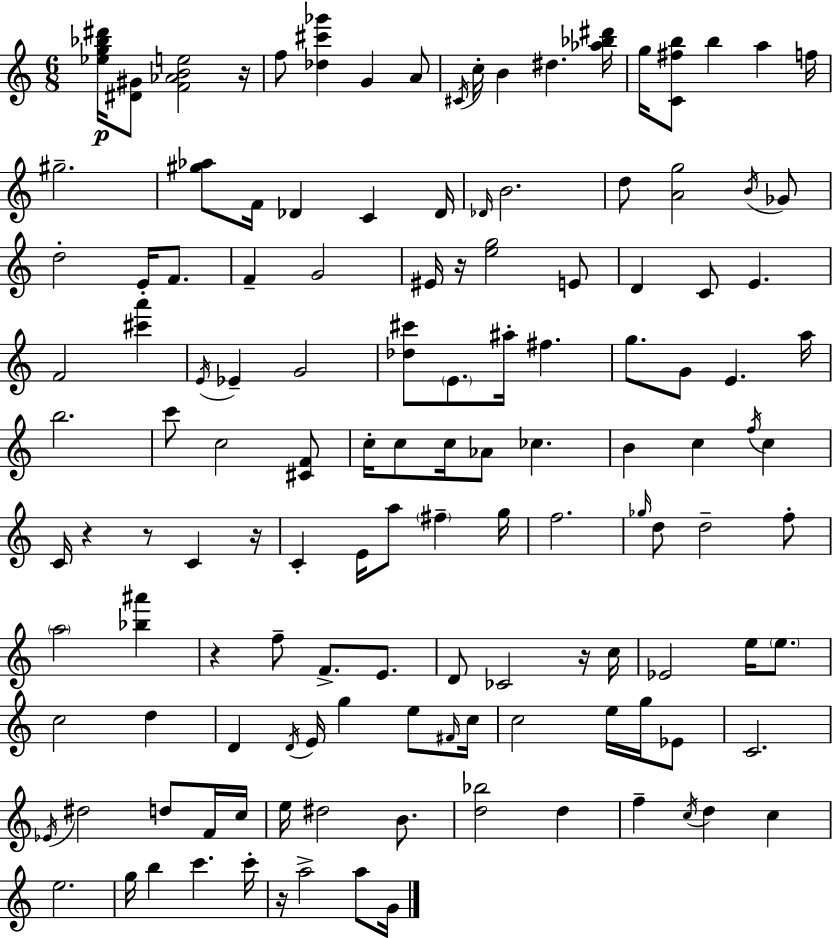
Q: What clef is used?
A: treble